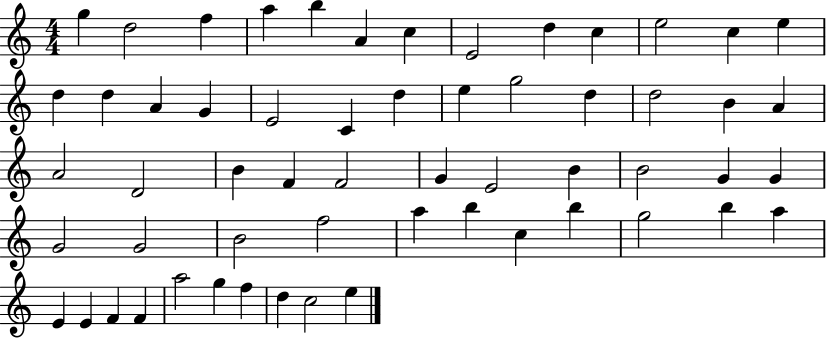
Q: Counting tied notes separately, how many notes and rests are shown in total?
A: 58